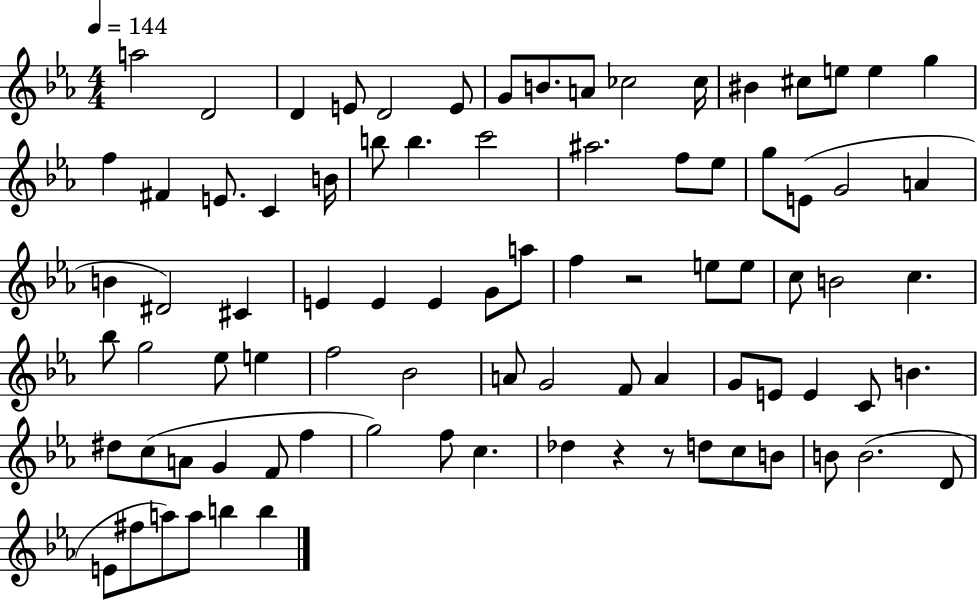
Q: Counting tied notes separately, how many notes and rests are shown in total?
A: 85